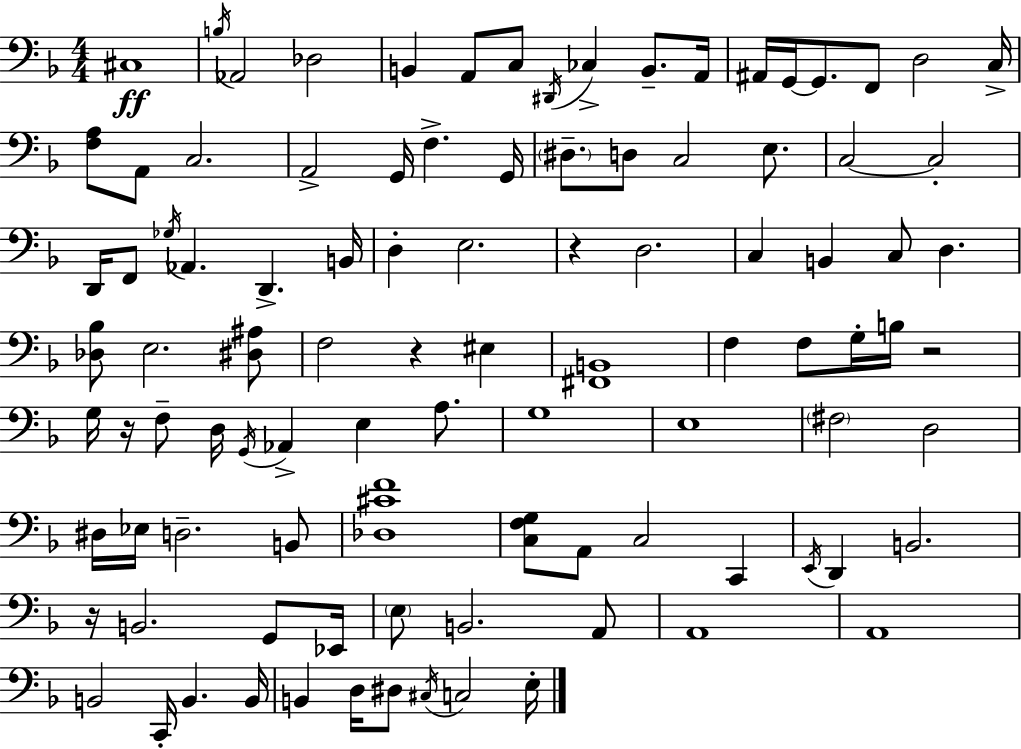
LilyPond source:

{
  \clef bass
  \numericTimeSignature
  \time 4/4
  \key d \minor
  cis1\ff | \acciaccatura { b16 } aes,2 des2 | b,4 a,8 c8 \acciaccatura { dis,16 } ces4-> b,8.-- a,16 | ais,16 g,16~ g,8. f,8 d2 c16-> | \break <f a>8 a,8 c2. | a,2-> g,16 f4.-> g,16 | \parenthesize dis8.-- d8 c2 e8. | c2~ c2-. | \break d,16 f,8 \acciaccatura { ges16 } aes,4. d,4.-> b,16 | d4-. e2. | r4 d2. | c4 b,4 c8 d4. | \break <des bes>8 e2. <dis ais>8 | f2 r4 eis4 | <fis, b,>1 | f4 f8 g16-. b16 r2 | \break g16 r16 f8-- d16 \acciaccatura { g,16 } aes,4-> e4 a8. | g1 | e1 | \parenthesize fis2 d2 | \break dis16 ees16 d2.-- b,8 | <des cis' f'>1 | <c f g>8 a,8 c2 c,4 | \acciaccatura { e,16 } d,4 b,2. | \break r16 b,2. g,8 ees,16 | \parenthesize e8 b,2. a,8 | a,1 | a,1 | \break b,2 c,16-. b,4. b,16 | b,4 d16 dis8 \acciaccatura { cis16 } c2 e16-. | \bar "|."
}